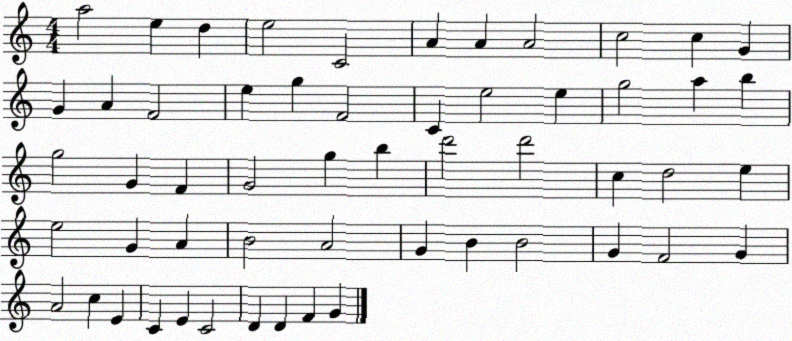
X:1
T:
M:4/4
L:1/8
K:C
a4 e2 d2 | e4 C4 | A2 A2 A4 | c4 c2 G2 |
G2 A2 F4 | e2 g2 F4 | C2 e4 e2 | g4 a2 b2 |
g4 G2 F2 | G4 g2 b2 | d'4 d'4 | c2 d4 e2 |
e4 G2 A2 | B4 A4 | G2 B2 B4 | G2 F4 G2 |
A4 c2 E2 | C2 E2 C4 | D2 D2 F2 G2 |]